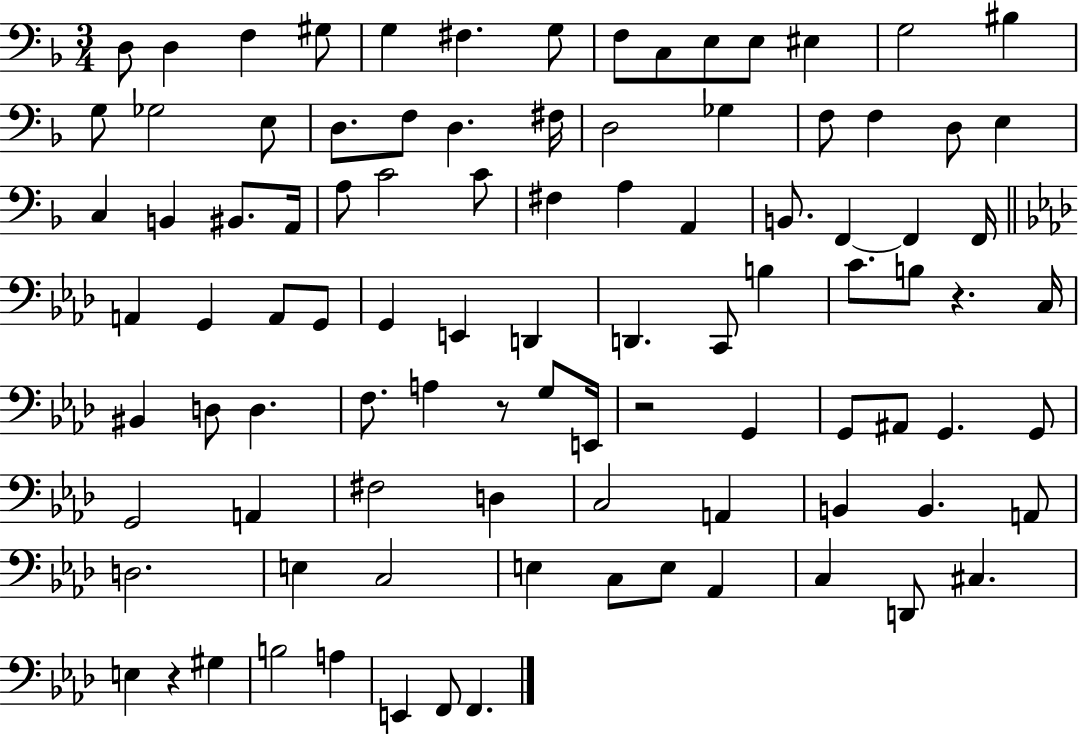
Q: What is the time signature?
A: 3/4